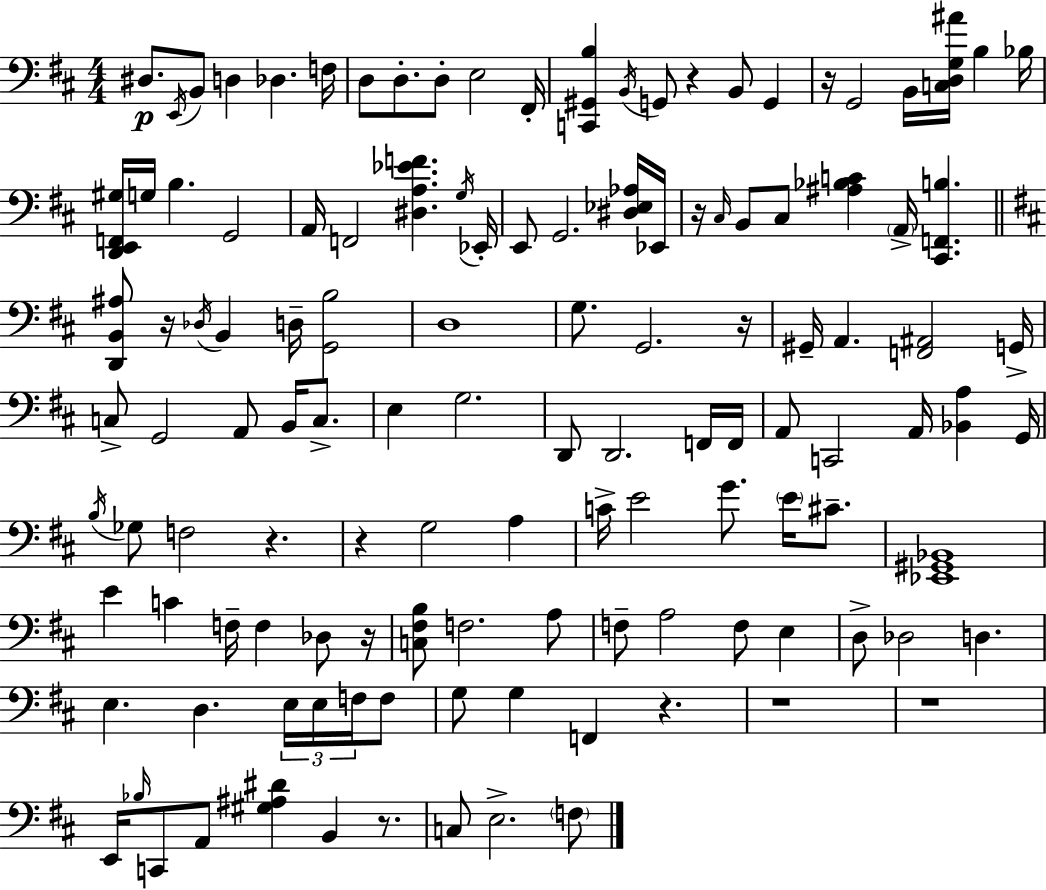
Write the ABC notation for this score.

X:1
T:
M:4/4
L:1/8
K:D clef=bass
!p!^D,3/2 {/E,,/2} B,, =D,2 _D,3 =F,/2 | D, .D,3/2 .D, E,4 .F,,/2 | [=C,,^G,,B,]2 {/B,,/2} =G,, z2 B,, =G,,2 | z/2 G,,4 B,,/2 [=C,D,G,^A]/2 B,2 _B,/2 |
[D,,E,,=F,,^G,]/2 =G,/2 B,3 =G,,4 | A,,/2 =F,,4 [^D,A,_E=F]3 {/G,/2} ._E,,/2 | E,, G,,6 [^D,_E,_A,]/2 _E,,/2 | z/2 {C,/2} B,, C, [^A,_B,=C]2 !accent!=A,,/2 [^C,,=F,,=B,]3 ||
K:D clef=bass
[D,,B,,^A,] z/2 {/_D,/2} B,,2 !tenuto!=D,/2 [G,,B,]4 | D,8 | G,3/2 G,,6 z/2 | !tenuto!^G,,/2 A,,3 [=F,,^A,,]4 !accent!=G,,/2 |
!accent!=C, G,,4 A,, B,,/2 !accent!=C,3/2 | E,2 G,6 | D,, D,,6 =F,,/2 =F,,/2 | A,, =C,,4 A,,/2 [_B,,A,]2 G,,/2 |
{/B,/2} _G, =F,4 z3 | z2 G,4 A,2 | !accent!=C/2 E4 G3/2 E/2 !tenuto!^C3/2 | [_E,,^G,,_B,,]8 |
E2 =C2 !tenuto!=F,/2 =F,2 _D, z/2 | [=C,F,B,] =F,6 A, | !tenuto!=F, A,4 =F, E,2 | !accent!D, _D,4 =D,3 |
E,3 D,3 (3E,/2 E,/2 =F,/2 =F, | G, G,2 =F,,2 z3 | z8 | z8 |
E,,/2 {_B,/2} =C,, A,, [^G,^A,^D]2 =B,,2 z3/2 | =C, !accent!E,6 =F, |]